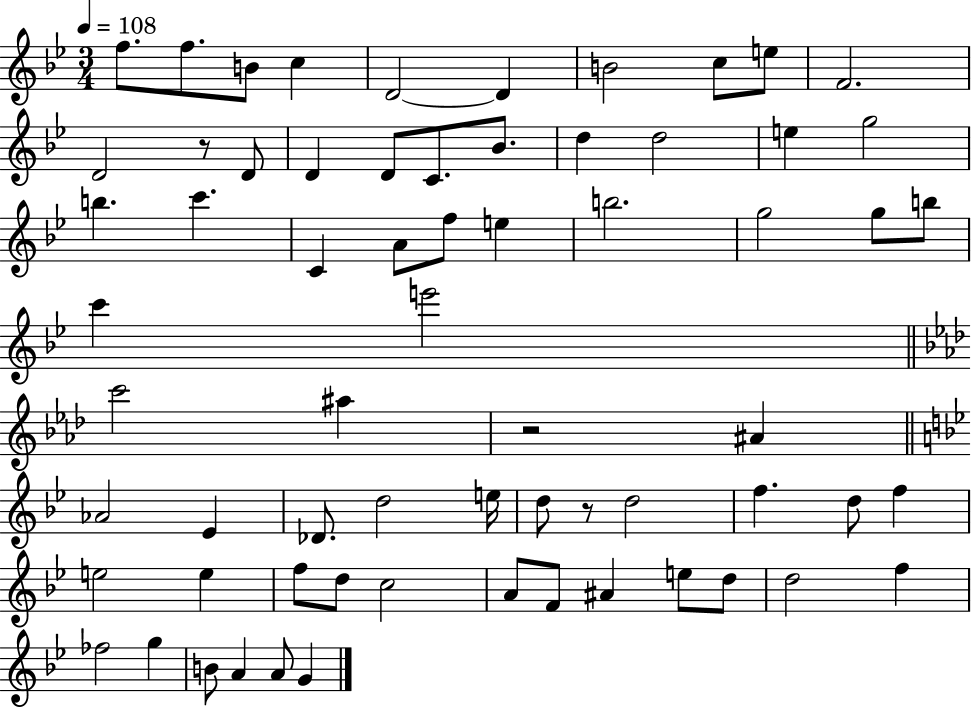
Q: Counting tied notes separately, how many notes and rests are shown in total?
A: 66